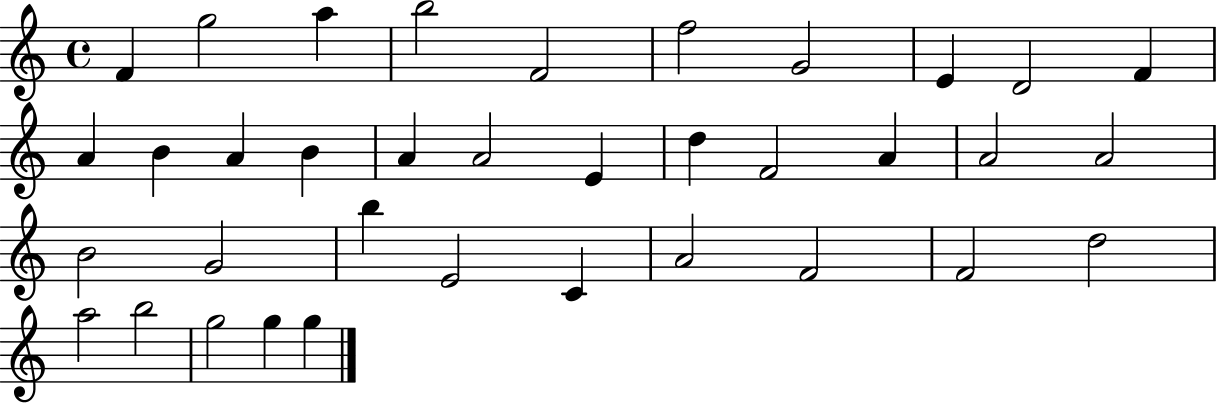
X:1
T:
M:C
L:1/8
K:C
F2 g4 a2 | b4 F4 | f4 G4 | E2 D4 F2 |
A2 B2 A2 B2 | A2 A4 E2 | d2 F4 A2 | A4 A4 |
B4 G4 | b2 E4 C2 | A4 F4 | F4 d4 |
a4 b4 | g4 g2 g2 |]